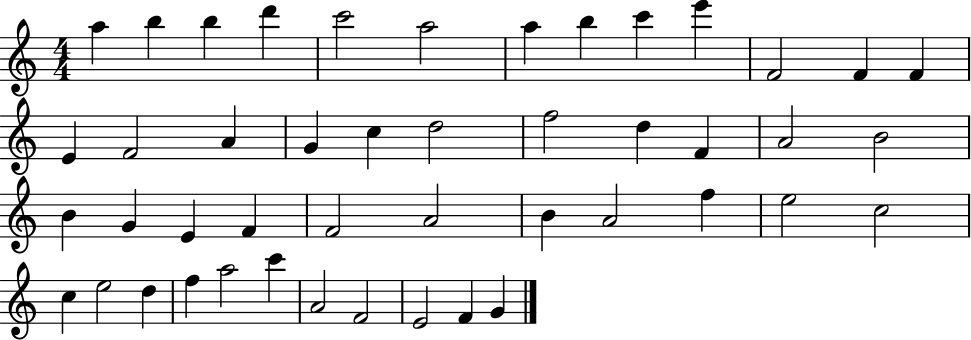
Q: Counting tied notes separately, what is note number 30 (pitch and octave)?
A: A4